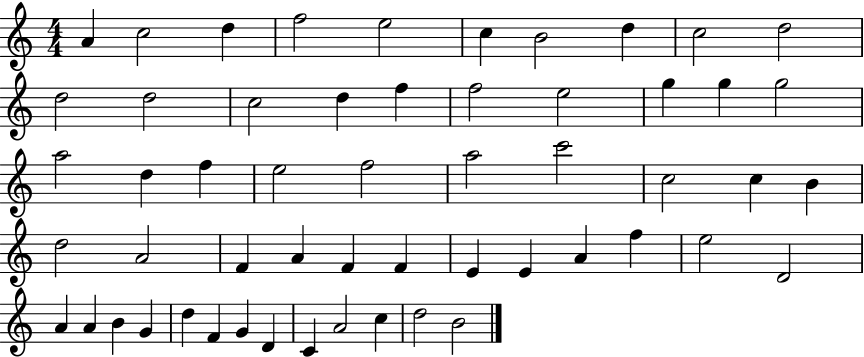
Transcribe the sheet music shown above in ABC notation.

X:1
T:
M:4/4
L:1/8
K:C
A2 c4 d2 | f4 e4 | c2 B4 d2 | c4 d4 |
d4 d4 | c4 d2 f2 | f4 e4 | g2 g2 g4 |
a4 d2 f2 | e4 f4 | a4 c'4 | c4 c2 B2 |
d4 A4 | F2 A2 F2 F2 | E2 E2 A2 f2 | e4 D4 |
A2 A2 B2 G2 | d2 F2 G2 D2 | C2 A4 c2 | d4 B4 |]